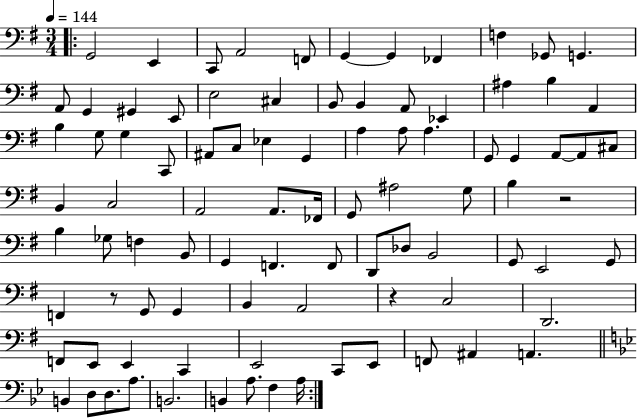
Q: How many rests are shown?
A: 3